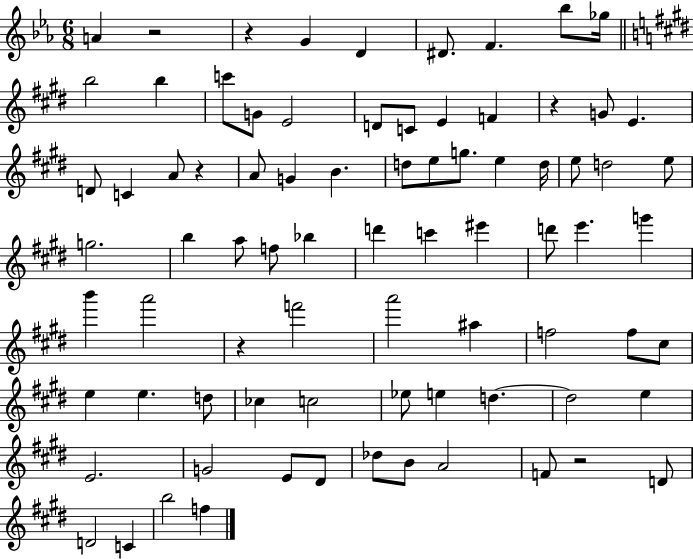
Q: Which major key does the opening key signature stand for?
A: Eb major